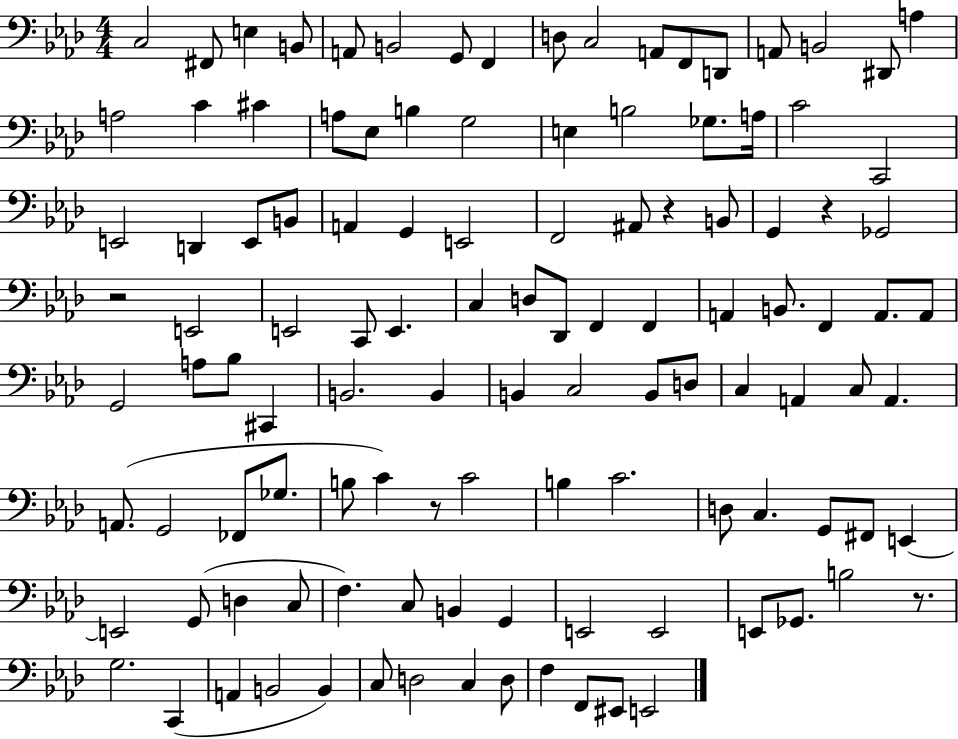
C3/h F#2/e E3/q B2/e A2/e B2/h G2/e F2/q D3/e C3/h A2/e F2/e D2/e A2/e B2/h D#2/e A3/q A3/h C4/q C#4/q A3/e Eb3/e B3/q G3/h E3/q B3/h Gb3/e. A3/s C4/h C2/h E2/h D2/q E2/e B2/e A2/q G2/q E2/h F2/h A#2/e R/q B2/e G2/q R/q Gb2/h R/h E2/h E2/h C2/e E2/q. C3/q D3/e Db2/e F2/q F2/q A2/q B2/e. F2/q A2/e. A2/e G2/h A3/e Bb3/e C#2/q B2/h. B2/q B2/q C3/h B2/e D3/e C3/q A2/q C3/e A2/q. A2/e. G2/h Fb2/e Gb3/e. B3/e C4/q R/e C4/h B3/q C4/h. D3/e C3/q. G2/e F#2/e E2/q E2/h G2/e D3/q C3/e F3/q. C3/e B2/q G2/q E2/h E2/h E2/e Gb2/e. B3/h R/e. G3/h. C2/q A2/q B2/h B2/q C3/e D3/h C3/q D3/e F3/q F2/e E#2/e E2/h